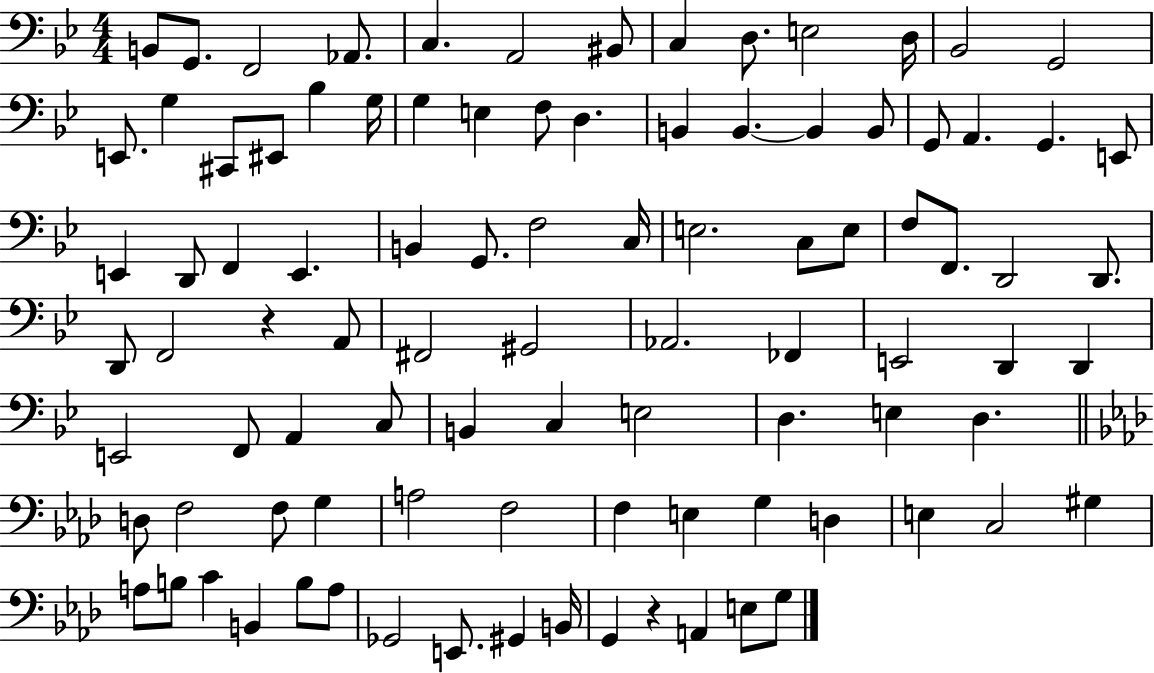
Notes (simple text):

B2/e G2/e. F2/h Ab2/e. C3/q. A2/h B#2/e C3/q D3/e. E3/h D3/s Bb2/h G2/h E2/e. G3/q C#2/e E#2/e Bb3/q G3/s G3/q E3/q F3/e D3/q. B2/q B2/q. B2/q B2/e G2/e A2/q. G2/q. E2/e E2/q D2/e F2/q E2/q. B2/q G2/e. F3/h C3/s E3/h. C3/e E3/e F3/e F2/e. D2/h D2/e. D2/e F2/h R/q A2/e F#2/h G#2/h Ab2/h. Fb2/q E2/h D2/q D2/q E2/h F2/e A2/q C3/e B2/q C3/q E3/h D3/q. E3/q D3/q. D3/e F3/h F3/e G3/q A3/h F3/h F3/q E3/q G3/q D3/q E3/q C3/h G#3/q A3/e B3/e C4/q B2/q B3/e A3/e Gb2/h E2/e. G#2/q B2/s G2/q R/q A2/q E3/e G3/e